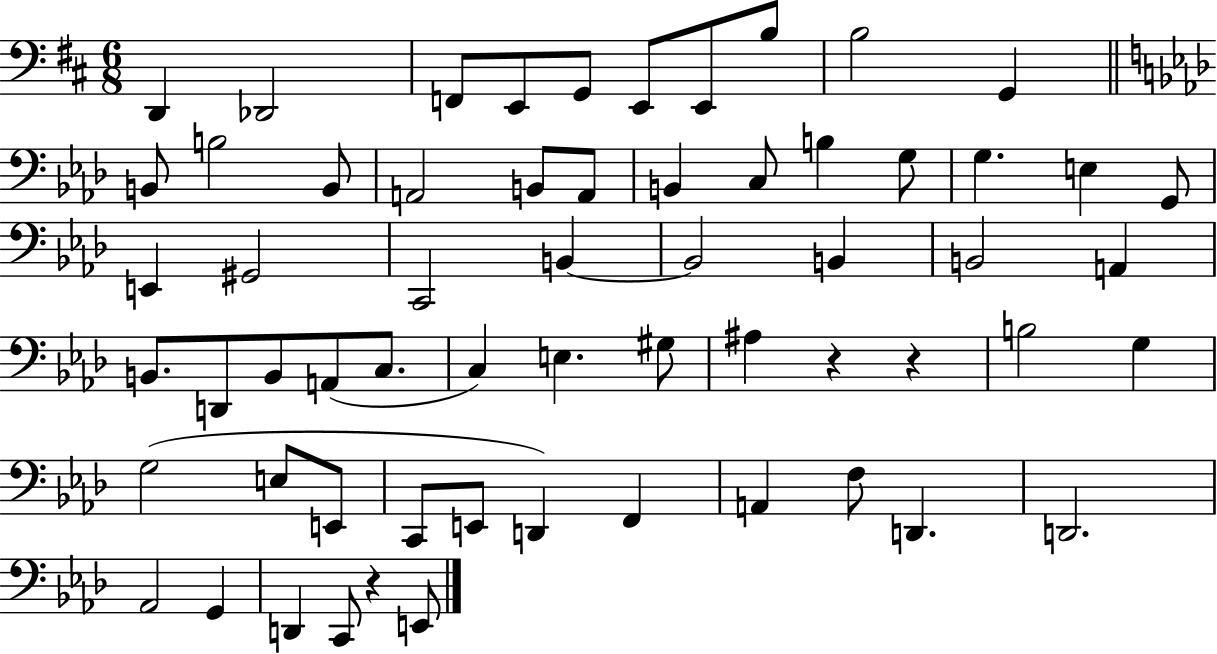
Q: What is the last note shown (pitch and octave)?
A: E2